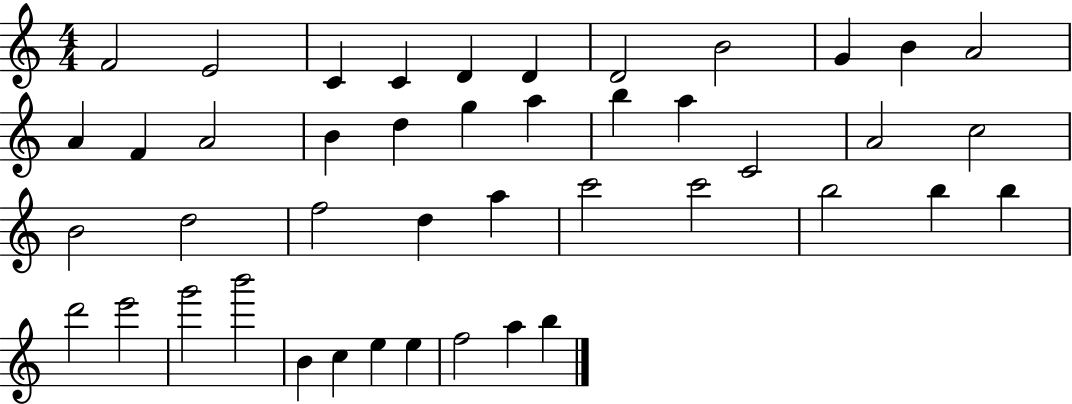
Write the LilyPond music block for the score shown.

{
  \clef treble
  \numericTimeSignature
  \time 4/4
  \key c \major
  f'2 e'2 | c'4 c'4 d'4 d'4 | d'2 b'2 | g'4 b'4 a'2 | \break a'4 f'4 a'2 | b'4 d''4 g''4 a''4 | b''4 a''4 c'2 | a'2 c''2 | \break b'2 d''2 | f''2 d''4 a''4 | c'''2 c'''2 | b''2 b''4 b''4 | \break d'''2 e'''2 | g'''2 b'''2 | b'4 c''4 e''4 e''4 | f''2 a''4 b''4 | \break \bar "|."
}